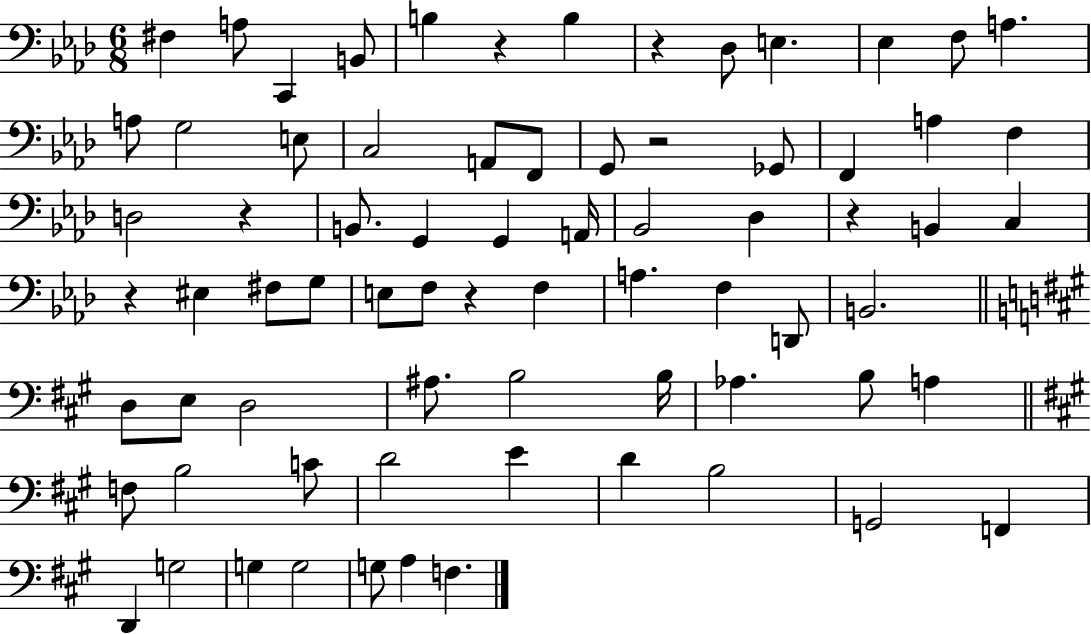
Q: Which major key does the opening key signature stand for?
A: Ab major